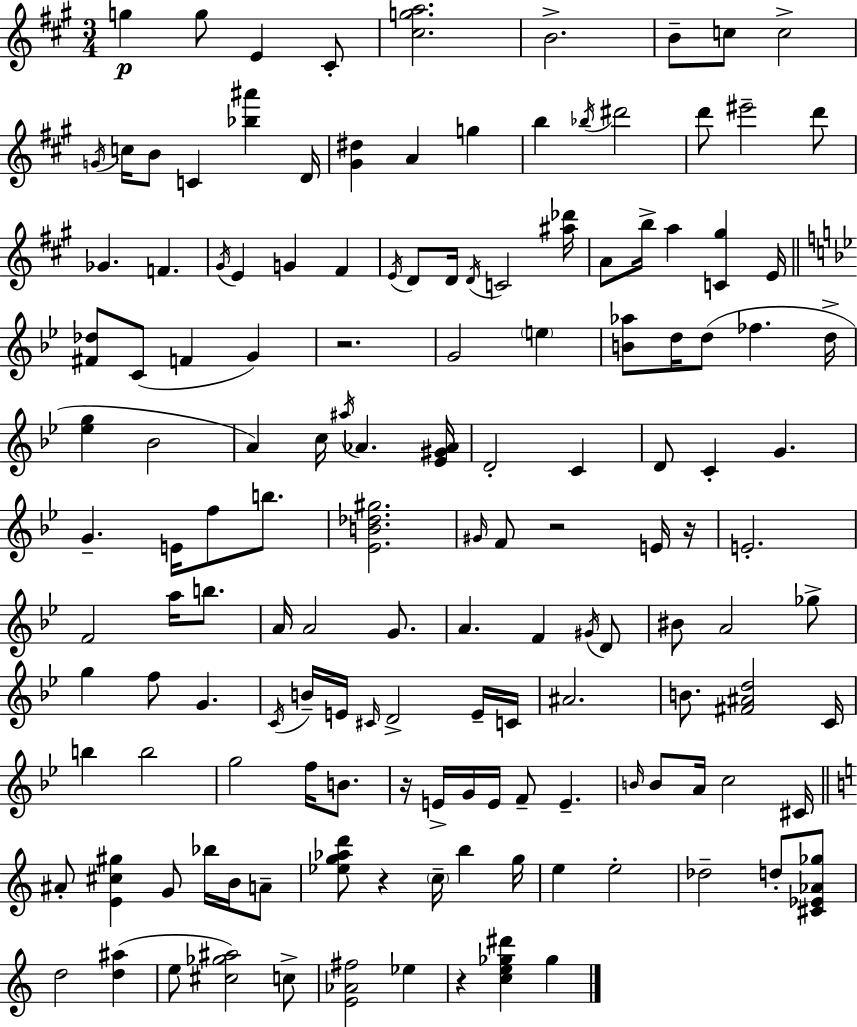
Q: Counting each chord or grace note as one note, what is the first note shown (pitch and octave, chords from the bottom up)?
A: G5